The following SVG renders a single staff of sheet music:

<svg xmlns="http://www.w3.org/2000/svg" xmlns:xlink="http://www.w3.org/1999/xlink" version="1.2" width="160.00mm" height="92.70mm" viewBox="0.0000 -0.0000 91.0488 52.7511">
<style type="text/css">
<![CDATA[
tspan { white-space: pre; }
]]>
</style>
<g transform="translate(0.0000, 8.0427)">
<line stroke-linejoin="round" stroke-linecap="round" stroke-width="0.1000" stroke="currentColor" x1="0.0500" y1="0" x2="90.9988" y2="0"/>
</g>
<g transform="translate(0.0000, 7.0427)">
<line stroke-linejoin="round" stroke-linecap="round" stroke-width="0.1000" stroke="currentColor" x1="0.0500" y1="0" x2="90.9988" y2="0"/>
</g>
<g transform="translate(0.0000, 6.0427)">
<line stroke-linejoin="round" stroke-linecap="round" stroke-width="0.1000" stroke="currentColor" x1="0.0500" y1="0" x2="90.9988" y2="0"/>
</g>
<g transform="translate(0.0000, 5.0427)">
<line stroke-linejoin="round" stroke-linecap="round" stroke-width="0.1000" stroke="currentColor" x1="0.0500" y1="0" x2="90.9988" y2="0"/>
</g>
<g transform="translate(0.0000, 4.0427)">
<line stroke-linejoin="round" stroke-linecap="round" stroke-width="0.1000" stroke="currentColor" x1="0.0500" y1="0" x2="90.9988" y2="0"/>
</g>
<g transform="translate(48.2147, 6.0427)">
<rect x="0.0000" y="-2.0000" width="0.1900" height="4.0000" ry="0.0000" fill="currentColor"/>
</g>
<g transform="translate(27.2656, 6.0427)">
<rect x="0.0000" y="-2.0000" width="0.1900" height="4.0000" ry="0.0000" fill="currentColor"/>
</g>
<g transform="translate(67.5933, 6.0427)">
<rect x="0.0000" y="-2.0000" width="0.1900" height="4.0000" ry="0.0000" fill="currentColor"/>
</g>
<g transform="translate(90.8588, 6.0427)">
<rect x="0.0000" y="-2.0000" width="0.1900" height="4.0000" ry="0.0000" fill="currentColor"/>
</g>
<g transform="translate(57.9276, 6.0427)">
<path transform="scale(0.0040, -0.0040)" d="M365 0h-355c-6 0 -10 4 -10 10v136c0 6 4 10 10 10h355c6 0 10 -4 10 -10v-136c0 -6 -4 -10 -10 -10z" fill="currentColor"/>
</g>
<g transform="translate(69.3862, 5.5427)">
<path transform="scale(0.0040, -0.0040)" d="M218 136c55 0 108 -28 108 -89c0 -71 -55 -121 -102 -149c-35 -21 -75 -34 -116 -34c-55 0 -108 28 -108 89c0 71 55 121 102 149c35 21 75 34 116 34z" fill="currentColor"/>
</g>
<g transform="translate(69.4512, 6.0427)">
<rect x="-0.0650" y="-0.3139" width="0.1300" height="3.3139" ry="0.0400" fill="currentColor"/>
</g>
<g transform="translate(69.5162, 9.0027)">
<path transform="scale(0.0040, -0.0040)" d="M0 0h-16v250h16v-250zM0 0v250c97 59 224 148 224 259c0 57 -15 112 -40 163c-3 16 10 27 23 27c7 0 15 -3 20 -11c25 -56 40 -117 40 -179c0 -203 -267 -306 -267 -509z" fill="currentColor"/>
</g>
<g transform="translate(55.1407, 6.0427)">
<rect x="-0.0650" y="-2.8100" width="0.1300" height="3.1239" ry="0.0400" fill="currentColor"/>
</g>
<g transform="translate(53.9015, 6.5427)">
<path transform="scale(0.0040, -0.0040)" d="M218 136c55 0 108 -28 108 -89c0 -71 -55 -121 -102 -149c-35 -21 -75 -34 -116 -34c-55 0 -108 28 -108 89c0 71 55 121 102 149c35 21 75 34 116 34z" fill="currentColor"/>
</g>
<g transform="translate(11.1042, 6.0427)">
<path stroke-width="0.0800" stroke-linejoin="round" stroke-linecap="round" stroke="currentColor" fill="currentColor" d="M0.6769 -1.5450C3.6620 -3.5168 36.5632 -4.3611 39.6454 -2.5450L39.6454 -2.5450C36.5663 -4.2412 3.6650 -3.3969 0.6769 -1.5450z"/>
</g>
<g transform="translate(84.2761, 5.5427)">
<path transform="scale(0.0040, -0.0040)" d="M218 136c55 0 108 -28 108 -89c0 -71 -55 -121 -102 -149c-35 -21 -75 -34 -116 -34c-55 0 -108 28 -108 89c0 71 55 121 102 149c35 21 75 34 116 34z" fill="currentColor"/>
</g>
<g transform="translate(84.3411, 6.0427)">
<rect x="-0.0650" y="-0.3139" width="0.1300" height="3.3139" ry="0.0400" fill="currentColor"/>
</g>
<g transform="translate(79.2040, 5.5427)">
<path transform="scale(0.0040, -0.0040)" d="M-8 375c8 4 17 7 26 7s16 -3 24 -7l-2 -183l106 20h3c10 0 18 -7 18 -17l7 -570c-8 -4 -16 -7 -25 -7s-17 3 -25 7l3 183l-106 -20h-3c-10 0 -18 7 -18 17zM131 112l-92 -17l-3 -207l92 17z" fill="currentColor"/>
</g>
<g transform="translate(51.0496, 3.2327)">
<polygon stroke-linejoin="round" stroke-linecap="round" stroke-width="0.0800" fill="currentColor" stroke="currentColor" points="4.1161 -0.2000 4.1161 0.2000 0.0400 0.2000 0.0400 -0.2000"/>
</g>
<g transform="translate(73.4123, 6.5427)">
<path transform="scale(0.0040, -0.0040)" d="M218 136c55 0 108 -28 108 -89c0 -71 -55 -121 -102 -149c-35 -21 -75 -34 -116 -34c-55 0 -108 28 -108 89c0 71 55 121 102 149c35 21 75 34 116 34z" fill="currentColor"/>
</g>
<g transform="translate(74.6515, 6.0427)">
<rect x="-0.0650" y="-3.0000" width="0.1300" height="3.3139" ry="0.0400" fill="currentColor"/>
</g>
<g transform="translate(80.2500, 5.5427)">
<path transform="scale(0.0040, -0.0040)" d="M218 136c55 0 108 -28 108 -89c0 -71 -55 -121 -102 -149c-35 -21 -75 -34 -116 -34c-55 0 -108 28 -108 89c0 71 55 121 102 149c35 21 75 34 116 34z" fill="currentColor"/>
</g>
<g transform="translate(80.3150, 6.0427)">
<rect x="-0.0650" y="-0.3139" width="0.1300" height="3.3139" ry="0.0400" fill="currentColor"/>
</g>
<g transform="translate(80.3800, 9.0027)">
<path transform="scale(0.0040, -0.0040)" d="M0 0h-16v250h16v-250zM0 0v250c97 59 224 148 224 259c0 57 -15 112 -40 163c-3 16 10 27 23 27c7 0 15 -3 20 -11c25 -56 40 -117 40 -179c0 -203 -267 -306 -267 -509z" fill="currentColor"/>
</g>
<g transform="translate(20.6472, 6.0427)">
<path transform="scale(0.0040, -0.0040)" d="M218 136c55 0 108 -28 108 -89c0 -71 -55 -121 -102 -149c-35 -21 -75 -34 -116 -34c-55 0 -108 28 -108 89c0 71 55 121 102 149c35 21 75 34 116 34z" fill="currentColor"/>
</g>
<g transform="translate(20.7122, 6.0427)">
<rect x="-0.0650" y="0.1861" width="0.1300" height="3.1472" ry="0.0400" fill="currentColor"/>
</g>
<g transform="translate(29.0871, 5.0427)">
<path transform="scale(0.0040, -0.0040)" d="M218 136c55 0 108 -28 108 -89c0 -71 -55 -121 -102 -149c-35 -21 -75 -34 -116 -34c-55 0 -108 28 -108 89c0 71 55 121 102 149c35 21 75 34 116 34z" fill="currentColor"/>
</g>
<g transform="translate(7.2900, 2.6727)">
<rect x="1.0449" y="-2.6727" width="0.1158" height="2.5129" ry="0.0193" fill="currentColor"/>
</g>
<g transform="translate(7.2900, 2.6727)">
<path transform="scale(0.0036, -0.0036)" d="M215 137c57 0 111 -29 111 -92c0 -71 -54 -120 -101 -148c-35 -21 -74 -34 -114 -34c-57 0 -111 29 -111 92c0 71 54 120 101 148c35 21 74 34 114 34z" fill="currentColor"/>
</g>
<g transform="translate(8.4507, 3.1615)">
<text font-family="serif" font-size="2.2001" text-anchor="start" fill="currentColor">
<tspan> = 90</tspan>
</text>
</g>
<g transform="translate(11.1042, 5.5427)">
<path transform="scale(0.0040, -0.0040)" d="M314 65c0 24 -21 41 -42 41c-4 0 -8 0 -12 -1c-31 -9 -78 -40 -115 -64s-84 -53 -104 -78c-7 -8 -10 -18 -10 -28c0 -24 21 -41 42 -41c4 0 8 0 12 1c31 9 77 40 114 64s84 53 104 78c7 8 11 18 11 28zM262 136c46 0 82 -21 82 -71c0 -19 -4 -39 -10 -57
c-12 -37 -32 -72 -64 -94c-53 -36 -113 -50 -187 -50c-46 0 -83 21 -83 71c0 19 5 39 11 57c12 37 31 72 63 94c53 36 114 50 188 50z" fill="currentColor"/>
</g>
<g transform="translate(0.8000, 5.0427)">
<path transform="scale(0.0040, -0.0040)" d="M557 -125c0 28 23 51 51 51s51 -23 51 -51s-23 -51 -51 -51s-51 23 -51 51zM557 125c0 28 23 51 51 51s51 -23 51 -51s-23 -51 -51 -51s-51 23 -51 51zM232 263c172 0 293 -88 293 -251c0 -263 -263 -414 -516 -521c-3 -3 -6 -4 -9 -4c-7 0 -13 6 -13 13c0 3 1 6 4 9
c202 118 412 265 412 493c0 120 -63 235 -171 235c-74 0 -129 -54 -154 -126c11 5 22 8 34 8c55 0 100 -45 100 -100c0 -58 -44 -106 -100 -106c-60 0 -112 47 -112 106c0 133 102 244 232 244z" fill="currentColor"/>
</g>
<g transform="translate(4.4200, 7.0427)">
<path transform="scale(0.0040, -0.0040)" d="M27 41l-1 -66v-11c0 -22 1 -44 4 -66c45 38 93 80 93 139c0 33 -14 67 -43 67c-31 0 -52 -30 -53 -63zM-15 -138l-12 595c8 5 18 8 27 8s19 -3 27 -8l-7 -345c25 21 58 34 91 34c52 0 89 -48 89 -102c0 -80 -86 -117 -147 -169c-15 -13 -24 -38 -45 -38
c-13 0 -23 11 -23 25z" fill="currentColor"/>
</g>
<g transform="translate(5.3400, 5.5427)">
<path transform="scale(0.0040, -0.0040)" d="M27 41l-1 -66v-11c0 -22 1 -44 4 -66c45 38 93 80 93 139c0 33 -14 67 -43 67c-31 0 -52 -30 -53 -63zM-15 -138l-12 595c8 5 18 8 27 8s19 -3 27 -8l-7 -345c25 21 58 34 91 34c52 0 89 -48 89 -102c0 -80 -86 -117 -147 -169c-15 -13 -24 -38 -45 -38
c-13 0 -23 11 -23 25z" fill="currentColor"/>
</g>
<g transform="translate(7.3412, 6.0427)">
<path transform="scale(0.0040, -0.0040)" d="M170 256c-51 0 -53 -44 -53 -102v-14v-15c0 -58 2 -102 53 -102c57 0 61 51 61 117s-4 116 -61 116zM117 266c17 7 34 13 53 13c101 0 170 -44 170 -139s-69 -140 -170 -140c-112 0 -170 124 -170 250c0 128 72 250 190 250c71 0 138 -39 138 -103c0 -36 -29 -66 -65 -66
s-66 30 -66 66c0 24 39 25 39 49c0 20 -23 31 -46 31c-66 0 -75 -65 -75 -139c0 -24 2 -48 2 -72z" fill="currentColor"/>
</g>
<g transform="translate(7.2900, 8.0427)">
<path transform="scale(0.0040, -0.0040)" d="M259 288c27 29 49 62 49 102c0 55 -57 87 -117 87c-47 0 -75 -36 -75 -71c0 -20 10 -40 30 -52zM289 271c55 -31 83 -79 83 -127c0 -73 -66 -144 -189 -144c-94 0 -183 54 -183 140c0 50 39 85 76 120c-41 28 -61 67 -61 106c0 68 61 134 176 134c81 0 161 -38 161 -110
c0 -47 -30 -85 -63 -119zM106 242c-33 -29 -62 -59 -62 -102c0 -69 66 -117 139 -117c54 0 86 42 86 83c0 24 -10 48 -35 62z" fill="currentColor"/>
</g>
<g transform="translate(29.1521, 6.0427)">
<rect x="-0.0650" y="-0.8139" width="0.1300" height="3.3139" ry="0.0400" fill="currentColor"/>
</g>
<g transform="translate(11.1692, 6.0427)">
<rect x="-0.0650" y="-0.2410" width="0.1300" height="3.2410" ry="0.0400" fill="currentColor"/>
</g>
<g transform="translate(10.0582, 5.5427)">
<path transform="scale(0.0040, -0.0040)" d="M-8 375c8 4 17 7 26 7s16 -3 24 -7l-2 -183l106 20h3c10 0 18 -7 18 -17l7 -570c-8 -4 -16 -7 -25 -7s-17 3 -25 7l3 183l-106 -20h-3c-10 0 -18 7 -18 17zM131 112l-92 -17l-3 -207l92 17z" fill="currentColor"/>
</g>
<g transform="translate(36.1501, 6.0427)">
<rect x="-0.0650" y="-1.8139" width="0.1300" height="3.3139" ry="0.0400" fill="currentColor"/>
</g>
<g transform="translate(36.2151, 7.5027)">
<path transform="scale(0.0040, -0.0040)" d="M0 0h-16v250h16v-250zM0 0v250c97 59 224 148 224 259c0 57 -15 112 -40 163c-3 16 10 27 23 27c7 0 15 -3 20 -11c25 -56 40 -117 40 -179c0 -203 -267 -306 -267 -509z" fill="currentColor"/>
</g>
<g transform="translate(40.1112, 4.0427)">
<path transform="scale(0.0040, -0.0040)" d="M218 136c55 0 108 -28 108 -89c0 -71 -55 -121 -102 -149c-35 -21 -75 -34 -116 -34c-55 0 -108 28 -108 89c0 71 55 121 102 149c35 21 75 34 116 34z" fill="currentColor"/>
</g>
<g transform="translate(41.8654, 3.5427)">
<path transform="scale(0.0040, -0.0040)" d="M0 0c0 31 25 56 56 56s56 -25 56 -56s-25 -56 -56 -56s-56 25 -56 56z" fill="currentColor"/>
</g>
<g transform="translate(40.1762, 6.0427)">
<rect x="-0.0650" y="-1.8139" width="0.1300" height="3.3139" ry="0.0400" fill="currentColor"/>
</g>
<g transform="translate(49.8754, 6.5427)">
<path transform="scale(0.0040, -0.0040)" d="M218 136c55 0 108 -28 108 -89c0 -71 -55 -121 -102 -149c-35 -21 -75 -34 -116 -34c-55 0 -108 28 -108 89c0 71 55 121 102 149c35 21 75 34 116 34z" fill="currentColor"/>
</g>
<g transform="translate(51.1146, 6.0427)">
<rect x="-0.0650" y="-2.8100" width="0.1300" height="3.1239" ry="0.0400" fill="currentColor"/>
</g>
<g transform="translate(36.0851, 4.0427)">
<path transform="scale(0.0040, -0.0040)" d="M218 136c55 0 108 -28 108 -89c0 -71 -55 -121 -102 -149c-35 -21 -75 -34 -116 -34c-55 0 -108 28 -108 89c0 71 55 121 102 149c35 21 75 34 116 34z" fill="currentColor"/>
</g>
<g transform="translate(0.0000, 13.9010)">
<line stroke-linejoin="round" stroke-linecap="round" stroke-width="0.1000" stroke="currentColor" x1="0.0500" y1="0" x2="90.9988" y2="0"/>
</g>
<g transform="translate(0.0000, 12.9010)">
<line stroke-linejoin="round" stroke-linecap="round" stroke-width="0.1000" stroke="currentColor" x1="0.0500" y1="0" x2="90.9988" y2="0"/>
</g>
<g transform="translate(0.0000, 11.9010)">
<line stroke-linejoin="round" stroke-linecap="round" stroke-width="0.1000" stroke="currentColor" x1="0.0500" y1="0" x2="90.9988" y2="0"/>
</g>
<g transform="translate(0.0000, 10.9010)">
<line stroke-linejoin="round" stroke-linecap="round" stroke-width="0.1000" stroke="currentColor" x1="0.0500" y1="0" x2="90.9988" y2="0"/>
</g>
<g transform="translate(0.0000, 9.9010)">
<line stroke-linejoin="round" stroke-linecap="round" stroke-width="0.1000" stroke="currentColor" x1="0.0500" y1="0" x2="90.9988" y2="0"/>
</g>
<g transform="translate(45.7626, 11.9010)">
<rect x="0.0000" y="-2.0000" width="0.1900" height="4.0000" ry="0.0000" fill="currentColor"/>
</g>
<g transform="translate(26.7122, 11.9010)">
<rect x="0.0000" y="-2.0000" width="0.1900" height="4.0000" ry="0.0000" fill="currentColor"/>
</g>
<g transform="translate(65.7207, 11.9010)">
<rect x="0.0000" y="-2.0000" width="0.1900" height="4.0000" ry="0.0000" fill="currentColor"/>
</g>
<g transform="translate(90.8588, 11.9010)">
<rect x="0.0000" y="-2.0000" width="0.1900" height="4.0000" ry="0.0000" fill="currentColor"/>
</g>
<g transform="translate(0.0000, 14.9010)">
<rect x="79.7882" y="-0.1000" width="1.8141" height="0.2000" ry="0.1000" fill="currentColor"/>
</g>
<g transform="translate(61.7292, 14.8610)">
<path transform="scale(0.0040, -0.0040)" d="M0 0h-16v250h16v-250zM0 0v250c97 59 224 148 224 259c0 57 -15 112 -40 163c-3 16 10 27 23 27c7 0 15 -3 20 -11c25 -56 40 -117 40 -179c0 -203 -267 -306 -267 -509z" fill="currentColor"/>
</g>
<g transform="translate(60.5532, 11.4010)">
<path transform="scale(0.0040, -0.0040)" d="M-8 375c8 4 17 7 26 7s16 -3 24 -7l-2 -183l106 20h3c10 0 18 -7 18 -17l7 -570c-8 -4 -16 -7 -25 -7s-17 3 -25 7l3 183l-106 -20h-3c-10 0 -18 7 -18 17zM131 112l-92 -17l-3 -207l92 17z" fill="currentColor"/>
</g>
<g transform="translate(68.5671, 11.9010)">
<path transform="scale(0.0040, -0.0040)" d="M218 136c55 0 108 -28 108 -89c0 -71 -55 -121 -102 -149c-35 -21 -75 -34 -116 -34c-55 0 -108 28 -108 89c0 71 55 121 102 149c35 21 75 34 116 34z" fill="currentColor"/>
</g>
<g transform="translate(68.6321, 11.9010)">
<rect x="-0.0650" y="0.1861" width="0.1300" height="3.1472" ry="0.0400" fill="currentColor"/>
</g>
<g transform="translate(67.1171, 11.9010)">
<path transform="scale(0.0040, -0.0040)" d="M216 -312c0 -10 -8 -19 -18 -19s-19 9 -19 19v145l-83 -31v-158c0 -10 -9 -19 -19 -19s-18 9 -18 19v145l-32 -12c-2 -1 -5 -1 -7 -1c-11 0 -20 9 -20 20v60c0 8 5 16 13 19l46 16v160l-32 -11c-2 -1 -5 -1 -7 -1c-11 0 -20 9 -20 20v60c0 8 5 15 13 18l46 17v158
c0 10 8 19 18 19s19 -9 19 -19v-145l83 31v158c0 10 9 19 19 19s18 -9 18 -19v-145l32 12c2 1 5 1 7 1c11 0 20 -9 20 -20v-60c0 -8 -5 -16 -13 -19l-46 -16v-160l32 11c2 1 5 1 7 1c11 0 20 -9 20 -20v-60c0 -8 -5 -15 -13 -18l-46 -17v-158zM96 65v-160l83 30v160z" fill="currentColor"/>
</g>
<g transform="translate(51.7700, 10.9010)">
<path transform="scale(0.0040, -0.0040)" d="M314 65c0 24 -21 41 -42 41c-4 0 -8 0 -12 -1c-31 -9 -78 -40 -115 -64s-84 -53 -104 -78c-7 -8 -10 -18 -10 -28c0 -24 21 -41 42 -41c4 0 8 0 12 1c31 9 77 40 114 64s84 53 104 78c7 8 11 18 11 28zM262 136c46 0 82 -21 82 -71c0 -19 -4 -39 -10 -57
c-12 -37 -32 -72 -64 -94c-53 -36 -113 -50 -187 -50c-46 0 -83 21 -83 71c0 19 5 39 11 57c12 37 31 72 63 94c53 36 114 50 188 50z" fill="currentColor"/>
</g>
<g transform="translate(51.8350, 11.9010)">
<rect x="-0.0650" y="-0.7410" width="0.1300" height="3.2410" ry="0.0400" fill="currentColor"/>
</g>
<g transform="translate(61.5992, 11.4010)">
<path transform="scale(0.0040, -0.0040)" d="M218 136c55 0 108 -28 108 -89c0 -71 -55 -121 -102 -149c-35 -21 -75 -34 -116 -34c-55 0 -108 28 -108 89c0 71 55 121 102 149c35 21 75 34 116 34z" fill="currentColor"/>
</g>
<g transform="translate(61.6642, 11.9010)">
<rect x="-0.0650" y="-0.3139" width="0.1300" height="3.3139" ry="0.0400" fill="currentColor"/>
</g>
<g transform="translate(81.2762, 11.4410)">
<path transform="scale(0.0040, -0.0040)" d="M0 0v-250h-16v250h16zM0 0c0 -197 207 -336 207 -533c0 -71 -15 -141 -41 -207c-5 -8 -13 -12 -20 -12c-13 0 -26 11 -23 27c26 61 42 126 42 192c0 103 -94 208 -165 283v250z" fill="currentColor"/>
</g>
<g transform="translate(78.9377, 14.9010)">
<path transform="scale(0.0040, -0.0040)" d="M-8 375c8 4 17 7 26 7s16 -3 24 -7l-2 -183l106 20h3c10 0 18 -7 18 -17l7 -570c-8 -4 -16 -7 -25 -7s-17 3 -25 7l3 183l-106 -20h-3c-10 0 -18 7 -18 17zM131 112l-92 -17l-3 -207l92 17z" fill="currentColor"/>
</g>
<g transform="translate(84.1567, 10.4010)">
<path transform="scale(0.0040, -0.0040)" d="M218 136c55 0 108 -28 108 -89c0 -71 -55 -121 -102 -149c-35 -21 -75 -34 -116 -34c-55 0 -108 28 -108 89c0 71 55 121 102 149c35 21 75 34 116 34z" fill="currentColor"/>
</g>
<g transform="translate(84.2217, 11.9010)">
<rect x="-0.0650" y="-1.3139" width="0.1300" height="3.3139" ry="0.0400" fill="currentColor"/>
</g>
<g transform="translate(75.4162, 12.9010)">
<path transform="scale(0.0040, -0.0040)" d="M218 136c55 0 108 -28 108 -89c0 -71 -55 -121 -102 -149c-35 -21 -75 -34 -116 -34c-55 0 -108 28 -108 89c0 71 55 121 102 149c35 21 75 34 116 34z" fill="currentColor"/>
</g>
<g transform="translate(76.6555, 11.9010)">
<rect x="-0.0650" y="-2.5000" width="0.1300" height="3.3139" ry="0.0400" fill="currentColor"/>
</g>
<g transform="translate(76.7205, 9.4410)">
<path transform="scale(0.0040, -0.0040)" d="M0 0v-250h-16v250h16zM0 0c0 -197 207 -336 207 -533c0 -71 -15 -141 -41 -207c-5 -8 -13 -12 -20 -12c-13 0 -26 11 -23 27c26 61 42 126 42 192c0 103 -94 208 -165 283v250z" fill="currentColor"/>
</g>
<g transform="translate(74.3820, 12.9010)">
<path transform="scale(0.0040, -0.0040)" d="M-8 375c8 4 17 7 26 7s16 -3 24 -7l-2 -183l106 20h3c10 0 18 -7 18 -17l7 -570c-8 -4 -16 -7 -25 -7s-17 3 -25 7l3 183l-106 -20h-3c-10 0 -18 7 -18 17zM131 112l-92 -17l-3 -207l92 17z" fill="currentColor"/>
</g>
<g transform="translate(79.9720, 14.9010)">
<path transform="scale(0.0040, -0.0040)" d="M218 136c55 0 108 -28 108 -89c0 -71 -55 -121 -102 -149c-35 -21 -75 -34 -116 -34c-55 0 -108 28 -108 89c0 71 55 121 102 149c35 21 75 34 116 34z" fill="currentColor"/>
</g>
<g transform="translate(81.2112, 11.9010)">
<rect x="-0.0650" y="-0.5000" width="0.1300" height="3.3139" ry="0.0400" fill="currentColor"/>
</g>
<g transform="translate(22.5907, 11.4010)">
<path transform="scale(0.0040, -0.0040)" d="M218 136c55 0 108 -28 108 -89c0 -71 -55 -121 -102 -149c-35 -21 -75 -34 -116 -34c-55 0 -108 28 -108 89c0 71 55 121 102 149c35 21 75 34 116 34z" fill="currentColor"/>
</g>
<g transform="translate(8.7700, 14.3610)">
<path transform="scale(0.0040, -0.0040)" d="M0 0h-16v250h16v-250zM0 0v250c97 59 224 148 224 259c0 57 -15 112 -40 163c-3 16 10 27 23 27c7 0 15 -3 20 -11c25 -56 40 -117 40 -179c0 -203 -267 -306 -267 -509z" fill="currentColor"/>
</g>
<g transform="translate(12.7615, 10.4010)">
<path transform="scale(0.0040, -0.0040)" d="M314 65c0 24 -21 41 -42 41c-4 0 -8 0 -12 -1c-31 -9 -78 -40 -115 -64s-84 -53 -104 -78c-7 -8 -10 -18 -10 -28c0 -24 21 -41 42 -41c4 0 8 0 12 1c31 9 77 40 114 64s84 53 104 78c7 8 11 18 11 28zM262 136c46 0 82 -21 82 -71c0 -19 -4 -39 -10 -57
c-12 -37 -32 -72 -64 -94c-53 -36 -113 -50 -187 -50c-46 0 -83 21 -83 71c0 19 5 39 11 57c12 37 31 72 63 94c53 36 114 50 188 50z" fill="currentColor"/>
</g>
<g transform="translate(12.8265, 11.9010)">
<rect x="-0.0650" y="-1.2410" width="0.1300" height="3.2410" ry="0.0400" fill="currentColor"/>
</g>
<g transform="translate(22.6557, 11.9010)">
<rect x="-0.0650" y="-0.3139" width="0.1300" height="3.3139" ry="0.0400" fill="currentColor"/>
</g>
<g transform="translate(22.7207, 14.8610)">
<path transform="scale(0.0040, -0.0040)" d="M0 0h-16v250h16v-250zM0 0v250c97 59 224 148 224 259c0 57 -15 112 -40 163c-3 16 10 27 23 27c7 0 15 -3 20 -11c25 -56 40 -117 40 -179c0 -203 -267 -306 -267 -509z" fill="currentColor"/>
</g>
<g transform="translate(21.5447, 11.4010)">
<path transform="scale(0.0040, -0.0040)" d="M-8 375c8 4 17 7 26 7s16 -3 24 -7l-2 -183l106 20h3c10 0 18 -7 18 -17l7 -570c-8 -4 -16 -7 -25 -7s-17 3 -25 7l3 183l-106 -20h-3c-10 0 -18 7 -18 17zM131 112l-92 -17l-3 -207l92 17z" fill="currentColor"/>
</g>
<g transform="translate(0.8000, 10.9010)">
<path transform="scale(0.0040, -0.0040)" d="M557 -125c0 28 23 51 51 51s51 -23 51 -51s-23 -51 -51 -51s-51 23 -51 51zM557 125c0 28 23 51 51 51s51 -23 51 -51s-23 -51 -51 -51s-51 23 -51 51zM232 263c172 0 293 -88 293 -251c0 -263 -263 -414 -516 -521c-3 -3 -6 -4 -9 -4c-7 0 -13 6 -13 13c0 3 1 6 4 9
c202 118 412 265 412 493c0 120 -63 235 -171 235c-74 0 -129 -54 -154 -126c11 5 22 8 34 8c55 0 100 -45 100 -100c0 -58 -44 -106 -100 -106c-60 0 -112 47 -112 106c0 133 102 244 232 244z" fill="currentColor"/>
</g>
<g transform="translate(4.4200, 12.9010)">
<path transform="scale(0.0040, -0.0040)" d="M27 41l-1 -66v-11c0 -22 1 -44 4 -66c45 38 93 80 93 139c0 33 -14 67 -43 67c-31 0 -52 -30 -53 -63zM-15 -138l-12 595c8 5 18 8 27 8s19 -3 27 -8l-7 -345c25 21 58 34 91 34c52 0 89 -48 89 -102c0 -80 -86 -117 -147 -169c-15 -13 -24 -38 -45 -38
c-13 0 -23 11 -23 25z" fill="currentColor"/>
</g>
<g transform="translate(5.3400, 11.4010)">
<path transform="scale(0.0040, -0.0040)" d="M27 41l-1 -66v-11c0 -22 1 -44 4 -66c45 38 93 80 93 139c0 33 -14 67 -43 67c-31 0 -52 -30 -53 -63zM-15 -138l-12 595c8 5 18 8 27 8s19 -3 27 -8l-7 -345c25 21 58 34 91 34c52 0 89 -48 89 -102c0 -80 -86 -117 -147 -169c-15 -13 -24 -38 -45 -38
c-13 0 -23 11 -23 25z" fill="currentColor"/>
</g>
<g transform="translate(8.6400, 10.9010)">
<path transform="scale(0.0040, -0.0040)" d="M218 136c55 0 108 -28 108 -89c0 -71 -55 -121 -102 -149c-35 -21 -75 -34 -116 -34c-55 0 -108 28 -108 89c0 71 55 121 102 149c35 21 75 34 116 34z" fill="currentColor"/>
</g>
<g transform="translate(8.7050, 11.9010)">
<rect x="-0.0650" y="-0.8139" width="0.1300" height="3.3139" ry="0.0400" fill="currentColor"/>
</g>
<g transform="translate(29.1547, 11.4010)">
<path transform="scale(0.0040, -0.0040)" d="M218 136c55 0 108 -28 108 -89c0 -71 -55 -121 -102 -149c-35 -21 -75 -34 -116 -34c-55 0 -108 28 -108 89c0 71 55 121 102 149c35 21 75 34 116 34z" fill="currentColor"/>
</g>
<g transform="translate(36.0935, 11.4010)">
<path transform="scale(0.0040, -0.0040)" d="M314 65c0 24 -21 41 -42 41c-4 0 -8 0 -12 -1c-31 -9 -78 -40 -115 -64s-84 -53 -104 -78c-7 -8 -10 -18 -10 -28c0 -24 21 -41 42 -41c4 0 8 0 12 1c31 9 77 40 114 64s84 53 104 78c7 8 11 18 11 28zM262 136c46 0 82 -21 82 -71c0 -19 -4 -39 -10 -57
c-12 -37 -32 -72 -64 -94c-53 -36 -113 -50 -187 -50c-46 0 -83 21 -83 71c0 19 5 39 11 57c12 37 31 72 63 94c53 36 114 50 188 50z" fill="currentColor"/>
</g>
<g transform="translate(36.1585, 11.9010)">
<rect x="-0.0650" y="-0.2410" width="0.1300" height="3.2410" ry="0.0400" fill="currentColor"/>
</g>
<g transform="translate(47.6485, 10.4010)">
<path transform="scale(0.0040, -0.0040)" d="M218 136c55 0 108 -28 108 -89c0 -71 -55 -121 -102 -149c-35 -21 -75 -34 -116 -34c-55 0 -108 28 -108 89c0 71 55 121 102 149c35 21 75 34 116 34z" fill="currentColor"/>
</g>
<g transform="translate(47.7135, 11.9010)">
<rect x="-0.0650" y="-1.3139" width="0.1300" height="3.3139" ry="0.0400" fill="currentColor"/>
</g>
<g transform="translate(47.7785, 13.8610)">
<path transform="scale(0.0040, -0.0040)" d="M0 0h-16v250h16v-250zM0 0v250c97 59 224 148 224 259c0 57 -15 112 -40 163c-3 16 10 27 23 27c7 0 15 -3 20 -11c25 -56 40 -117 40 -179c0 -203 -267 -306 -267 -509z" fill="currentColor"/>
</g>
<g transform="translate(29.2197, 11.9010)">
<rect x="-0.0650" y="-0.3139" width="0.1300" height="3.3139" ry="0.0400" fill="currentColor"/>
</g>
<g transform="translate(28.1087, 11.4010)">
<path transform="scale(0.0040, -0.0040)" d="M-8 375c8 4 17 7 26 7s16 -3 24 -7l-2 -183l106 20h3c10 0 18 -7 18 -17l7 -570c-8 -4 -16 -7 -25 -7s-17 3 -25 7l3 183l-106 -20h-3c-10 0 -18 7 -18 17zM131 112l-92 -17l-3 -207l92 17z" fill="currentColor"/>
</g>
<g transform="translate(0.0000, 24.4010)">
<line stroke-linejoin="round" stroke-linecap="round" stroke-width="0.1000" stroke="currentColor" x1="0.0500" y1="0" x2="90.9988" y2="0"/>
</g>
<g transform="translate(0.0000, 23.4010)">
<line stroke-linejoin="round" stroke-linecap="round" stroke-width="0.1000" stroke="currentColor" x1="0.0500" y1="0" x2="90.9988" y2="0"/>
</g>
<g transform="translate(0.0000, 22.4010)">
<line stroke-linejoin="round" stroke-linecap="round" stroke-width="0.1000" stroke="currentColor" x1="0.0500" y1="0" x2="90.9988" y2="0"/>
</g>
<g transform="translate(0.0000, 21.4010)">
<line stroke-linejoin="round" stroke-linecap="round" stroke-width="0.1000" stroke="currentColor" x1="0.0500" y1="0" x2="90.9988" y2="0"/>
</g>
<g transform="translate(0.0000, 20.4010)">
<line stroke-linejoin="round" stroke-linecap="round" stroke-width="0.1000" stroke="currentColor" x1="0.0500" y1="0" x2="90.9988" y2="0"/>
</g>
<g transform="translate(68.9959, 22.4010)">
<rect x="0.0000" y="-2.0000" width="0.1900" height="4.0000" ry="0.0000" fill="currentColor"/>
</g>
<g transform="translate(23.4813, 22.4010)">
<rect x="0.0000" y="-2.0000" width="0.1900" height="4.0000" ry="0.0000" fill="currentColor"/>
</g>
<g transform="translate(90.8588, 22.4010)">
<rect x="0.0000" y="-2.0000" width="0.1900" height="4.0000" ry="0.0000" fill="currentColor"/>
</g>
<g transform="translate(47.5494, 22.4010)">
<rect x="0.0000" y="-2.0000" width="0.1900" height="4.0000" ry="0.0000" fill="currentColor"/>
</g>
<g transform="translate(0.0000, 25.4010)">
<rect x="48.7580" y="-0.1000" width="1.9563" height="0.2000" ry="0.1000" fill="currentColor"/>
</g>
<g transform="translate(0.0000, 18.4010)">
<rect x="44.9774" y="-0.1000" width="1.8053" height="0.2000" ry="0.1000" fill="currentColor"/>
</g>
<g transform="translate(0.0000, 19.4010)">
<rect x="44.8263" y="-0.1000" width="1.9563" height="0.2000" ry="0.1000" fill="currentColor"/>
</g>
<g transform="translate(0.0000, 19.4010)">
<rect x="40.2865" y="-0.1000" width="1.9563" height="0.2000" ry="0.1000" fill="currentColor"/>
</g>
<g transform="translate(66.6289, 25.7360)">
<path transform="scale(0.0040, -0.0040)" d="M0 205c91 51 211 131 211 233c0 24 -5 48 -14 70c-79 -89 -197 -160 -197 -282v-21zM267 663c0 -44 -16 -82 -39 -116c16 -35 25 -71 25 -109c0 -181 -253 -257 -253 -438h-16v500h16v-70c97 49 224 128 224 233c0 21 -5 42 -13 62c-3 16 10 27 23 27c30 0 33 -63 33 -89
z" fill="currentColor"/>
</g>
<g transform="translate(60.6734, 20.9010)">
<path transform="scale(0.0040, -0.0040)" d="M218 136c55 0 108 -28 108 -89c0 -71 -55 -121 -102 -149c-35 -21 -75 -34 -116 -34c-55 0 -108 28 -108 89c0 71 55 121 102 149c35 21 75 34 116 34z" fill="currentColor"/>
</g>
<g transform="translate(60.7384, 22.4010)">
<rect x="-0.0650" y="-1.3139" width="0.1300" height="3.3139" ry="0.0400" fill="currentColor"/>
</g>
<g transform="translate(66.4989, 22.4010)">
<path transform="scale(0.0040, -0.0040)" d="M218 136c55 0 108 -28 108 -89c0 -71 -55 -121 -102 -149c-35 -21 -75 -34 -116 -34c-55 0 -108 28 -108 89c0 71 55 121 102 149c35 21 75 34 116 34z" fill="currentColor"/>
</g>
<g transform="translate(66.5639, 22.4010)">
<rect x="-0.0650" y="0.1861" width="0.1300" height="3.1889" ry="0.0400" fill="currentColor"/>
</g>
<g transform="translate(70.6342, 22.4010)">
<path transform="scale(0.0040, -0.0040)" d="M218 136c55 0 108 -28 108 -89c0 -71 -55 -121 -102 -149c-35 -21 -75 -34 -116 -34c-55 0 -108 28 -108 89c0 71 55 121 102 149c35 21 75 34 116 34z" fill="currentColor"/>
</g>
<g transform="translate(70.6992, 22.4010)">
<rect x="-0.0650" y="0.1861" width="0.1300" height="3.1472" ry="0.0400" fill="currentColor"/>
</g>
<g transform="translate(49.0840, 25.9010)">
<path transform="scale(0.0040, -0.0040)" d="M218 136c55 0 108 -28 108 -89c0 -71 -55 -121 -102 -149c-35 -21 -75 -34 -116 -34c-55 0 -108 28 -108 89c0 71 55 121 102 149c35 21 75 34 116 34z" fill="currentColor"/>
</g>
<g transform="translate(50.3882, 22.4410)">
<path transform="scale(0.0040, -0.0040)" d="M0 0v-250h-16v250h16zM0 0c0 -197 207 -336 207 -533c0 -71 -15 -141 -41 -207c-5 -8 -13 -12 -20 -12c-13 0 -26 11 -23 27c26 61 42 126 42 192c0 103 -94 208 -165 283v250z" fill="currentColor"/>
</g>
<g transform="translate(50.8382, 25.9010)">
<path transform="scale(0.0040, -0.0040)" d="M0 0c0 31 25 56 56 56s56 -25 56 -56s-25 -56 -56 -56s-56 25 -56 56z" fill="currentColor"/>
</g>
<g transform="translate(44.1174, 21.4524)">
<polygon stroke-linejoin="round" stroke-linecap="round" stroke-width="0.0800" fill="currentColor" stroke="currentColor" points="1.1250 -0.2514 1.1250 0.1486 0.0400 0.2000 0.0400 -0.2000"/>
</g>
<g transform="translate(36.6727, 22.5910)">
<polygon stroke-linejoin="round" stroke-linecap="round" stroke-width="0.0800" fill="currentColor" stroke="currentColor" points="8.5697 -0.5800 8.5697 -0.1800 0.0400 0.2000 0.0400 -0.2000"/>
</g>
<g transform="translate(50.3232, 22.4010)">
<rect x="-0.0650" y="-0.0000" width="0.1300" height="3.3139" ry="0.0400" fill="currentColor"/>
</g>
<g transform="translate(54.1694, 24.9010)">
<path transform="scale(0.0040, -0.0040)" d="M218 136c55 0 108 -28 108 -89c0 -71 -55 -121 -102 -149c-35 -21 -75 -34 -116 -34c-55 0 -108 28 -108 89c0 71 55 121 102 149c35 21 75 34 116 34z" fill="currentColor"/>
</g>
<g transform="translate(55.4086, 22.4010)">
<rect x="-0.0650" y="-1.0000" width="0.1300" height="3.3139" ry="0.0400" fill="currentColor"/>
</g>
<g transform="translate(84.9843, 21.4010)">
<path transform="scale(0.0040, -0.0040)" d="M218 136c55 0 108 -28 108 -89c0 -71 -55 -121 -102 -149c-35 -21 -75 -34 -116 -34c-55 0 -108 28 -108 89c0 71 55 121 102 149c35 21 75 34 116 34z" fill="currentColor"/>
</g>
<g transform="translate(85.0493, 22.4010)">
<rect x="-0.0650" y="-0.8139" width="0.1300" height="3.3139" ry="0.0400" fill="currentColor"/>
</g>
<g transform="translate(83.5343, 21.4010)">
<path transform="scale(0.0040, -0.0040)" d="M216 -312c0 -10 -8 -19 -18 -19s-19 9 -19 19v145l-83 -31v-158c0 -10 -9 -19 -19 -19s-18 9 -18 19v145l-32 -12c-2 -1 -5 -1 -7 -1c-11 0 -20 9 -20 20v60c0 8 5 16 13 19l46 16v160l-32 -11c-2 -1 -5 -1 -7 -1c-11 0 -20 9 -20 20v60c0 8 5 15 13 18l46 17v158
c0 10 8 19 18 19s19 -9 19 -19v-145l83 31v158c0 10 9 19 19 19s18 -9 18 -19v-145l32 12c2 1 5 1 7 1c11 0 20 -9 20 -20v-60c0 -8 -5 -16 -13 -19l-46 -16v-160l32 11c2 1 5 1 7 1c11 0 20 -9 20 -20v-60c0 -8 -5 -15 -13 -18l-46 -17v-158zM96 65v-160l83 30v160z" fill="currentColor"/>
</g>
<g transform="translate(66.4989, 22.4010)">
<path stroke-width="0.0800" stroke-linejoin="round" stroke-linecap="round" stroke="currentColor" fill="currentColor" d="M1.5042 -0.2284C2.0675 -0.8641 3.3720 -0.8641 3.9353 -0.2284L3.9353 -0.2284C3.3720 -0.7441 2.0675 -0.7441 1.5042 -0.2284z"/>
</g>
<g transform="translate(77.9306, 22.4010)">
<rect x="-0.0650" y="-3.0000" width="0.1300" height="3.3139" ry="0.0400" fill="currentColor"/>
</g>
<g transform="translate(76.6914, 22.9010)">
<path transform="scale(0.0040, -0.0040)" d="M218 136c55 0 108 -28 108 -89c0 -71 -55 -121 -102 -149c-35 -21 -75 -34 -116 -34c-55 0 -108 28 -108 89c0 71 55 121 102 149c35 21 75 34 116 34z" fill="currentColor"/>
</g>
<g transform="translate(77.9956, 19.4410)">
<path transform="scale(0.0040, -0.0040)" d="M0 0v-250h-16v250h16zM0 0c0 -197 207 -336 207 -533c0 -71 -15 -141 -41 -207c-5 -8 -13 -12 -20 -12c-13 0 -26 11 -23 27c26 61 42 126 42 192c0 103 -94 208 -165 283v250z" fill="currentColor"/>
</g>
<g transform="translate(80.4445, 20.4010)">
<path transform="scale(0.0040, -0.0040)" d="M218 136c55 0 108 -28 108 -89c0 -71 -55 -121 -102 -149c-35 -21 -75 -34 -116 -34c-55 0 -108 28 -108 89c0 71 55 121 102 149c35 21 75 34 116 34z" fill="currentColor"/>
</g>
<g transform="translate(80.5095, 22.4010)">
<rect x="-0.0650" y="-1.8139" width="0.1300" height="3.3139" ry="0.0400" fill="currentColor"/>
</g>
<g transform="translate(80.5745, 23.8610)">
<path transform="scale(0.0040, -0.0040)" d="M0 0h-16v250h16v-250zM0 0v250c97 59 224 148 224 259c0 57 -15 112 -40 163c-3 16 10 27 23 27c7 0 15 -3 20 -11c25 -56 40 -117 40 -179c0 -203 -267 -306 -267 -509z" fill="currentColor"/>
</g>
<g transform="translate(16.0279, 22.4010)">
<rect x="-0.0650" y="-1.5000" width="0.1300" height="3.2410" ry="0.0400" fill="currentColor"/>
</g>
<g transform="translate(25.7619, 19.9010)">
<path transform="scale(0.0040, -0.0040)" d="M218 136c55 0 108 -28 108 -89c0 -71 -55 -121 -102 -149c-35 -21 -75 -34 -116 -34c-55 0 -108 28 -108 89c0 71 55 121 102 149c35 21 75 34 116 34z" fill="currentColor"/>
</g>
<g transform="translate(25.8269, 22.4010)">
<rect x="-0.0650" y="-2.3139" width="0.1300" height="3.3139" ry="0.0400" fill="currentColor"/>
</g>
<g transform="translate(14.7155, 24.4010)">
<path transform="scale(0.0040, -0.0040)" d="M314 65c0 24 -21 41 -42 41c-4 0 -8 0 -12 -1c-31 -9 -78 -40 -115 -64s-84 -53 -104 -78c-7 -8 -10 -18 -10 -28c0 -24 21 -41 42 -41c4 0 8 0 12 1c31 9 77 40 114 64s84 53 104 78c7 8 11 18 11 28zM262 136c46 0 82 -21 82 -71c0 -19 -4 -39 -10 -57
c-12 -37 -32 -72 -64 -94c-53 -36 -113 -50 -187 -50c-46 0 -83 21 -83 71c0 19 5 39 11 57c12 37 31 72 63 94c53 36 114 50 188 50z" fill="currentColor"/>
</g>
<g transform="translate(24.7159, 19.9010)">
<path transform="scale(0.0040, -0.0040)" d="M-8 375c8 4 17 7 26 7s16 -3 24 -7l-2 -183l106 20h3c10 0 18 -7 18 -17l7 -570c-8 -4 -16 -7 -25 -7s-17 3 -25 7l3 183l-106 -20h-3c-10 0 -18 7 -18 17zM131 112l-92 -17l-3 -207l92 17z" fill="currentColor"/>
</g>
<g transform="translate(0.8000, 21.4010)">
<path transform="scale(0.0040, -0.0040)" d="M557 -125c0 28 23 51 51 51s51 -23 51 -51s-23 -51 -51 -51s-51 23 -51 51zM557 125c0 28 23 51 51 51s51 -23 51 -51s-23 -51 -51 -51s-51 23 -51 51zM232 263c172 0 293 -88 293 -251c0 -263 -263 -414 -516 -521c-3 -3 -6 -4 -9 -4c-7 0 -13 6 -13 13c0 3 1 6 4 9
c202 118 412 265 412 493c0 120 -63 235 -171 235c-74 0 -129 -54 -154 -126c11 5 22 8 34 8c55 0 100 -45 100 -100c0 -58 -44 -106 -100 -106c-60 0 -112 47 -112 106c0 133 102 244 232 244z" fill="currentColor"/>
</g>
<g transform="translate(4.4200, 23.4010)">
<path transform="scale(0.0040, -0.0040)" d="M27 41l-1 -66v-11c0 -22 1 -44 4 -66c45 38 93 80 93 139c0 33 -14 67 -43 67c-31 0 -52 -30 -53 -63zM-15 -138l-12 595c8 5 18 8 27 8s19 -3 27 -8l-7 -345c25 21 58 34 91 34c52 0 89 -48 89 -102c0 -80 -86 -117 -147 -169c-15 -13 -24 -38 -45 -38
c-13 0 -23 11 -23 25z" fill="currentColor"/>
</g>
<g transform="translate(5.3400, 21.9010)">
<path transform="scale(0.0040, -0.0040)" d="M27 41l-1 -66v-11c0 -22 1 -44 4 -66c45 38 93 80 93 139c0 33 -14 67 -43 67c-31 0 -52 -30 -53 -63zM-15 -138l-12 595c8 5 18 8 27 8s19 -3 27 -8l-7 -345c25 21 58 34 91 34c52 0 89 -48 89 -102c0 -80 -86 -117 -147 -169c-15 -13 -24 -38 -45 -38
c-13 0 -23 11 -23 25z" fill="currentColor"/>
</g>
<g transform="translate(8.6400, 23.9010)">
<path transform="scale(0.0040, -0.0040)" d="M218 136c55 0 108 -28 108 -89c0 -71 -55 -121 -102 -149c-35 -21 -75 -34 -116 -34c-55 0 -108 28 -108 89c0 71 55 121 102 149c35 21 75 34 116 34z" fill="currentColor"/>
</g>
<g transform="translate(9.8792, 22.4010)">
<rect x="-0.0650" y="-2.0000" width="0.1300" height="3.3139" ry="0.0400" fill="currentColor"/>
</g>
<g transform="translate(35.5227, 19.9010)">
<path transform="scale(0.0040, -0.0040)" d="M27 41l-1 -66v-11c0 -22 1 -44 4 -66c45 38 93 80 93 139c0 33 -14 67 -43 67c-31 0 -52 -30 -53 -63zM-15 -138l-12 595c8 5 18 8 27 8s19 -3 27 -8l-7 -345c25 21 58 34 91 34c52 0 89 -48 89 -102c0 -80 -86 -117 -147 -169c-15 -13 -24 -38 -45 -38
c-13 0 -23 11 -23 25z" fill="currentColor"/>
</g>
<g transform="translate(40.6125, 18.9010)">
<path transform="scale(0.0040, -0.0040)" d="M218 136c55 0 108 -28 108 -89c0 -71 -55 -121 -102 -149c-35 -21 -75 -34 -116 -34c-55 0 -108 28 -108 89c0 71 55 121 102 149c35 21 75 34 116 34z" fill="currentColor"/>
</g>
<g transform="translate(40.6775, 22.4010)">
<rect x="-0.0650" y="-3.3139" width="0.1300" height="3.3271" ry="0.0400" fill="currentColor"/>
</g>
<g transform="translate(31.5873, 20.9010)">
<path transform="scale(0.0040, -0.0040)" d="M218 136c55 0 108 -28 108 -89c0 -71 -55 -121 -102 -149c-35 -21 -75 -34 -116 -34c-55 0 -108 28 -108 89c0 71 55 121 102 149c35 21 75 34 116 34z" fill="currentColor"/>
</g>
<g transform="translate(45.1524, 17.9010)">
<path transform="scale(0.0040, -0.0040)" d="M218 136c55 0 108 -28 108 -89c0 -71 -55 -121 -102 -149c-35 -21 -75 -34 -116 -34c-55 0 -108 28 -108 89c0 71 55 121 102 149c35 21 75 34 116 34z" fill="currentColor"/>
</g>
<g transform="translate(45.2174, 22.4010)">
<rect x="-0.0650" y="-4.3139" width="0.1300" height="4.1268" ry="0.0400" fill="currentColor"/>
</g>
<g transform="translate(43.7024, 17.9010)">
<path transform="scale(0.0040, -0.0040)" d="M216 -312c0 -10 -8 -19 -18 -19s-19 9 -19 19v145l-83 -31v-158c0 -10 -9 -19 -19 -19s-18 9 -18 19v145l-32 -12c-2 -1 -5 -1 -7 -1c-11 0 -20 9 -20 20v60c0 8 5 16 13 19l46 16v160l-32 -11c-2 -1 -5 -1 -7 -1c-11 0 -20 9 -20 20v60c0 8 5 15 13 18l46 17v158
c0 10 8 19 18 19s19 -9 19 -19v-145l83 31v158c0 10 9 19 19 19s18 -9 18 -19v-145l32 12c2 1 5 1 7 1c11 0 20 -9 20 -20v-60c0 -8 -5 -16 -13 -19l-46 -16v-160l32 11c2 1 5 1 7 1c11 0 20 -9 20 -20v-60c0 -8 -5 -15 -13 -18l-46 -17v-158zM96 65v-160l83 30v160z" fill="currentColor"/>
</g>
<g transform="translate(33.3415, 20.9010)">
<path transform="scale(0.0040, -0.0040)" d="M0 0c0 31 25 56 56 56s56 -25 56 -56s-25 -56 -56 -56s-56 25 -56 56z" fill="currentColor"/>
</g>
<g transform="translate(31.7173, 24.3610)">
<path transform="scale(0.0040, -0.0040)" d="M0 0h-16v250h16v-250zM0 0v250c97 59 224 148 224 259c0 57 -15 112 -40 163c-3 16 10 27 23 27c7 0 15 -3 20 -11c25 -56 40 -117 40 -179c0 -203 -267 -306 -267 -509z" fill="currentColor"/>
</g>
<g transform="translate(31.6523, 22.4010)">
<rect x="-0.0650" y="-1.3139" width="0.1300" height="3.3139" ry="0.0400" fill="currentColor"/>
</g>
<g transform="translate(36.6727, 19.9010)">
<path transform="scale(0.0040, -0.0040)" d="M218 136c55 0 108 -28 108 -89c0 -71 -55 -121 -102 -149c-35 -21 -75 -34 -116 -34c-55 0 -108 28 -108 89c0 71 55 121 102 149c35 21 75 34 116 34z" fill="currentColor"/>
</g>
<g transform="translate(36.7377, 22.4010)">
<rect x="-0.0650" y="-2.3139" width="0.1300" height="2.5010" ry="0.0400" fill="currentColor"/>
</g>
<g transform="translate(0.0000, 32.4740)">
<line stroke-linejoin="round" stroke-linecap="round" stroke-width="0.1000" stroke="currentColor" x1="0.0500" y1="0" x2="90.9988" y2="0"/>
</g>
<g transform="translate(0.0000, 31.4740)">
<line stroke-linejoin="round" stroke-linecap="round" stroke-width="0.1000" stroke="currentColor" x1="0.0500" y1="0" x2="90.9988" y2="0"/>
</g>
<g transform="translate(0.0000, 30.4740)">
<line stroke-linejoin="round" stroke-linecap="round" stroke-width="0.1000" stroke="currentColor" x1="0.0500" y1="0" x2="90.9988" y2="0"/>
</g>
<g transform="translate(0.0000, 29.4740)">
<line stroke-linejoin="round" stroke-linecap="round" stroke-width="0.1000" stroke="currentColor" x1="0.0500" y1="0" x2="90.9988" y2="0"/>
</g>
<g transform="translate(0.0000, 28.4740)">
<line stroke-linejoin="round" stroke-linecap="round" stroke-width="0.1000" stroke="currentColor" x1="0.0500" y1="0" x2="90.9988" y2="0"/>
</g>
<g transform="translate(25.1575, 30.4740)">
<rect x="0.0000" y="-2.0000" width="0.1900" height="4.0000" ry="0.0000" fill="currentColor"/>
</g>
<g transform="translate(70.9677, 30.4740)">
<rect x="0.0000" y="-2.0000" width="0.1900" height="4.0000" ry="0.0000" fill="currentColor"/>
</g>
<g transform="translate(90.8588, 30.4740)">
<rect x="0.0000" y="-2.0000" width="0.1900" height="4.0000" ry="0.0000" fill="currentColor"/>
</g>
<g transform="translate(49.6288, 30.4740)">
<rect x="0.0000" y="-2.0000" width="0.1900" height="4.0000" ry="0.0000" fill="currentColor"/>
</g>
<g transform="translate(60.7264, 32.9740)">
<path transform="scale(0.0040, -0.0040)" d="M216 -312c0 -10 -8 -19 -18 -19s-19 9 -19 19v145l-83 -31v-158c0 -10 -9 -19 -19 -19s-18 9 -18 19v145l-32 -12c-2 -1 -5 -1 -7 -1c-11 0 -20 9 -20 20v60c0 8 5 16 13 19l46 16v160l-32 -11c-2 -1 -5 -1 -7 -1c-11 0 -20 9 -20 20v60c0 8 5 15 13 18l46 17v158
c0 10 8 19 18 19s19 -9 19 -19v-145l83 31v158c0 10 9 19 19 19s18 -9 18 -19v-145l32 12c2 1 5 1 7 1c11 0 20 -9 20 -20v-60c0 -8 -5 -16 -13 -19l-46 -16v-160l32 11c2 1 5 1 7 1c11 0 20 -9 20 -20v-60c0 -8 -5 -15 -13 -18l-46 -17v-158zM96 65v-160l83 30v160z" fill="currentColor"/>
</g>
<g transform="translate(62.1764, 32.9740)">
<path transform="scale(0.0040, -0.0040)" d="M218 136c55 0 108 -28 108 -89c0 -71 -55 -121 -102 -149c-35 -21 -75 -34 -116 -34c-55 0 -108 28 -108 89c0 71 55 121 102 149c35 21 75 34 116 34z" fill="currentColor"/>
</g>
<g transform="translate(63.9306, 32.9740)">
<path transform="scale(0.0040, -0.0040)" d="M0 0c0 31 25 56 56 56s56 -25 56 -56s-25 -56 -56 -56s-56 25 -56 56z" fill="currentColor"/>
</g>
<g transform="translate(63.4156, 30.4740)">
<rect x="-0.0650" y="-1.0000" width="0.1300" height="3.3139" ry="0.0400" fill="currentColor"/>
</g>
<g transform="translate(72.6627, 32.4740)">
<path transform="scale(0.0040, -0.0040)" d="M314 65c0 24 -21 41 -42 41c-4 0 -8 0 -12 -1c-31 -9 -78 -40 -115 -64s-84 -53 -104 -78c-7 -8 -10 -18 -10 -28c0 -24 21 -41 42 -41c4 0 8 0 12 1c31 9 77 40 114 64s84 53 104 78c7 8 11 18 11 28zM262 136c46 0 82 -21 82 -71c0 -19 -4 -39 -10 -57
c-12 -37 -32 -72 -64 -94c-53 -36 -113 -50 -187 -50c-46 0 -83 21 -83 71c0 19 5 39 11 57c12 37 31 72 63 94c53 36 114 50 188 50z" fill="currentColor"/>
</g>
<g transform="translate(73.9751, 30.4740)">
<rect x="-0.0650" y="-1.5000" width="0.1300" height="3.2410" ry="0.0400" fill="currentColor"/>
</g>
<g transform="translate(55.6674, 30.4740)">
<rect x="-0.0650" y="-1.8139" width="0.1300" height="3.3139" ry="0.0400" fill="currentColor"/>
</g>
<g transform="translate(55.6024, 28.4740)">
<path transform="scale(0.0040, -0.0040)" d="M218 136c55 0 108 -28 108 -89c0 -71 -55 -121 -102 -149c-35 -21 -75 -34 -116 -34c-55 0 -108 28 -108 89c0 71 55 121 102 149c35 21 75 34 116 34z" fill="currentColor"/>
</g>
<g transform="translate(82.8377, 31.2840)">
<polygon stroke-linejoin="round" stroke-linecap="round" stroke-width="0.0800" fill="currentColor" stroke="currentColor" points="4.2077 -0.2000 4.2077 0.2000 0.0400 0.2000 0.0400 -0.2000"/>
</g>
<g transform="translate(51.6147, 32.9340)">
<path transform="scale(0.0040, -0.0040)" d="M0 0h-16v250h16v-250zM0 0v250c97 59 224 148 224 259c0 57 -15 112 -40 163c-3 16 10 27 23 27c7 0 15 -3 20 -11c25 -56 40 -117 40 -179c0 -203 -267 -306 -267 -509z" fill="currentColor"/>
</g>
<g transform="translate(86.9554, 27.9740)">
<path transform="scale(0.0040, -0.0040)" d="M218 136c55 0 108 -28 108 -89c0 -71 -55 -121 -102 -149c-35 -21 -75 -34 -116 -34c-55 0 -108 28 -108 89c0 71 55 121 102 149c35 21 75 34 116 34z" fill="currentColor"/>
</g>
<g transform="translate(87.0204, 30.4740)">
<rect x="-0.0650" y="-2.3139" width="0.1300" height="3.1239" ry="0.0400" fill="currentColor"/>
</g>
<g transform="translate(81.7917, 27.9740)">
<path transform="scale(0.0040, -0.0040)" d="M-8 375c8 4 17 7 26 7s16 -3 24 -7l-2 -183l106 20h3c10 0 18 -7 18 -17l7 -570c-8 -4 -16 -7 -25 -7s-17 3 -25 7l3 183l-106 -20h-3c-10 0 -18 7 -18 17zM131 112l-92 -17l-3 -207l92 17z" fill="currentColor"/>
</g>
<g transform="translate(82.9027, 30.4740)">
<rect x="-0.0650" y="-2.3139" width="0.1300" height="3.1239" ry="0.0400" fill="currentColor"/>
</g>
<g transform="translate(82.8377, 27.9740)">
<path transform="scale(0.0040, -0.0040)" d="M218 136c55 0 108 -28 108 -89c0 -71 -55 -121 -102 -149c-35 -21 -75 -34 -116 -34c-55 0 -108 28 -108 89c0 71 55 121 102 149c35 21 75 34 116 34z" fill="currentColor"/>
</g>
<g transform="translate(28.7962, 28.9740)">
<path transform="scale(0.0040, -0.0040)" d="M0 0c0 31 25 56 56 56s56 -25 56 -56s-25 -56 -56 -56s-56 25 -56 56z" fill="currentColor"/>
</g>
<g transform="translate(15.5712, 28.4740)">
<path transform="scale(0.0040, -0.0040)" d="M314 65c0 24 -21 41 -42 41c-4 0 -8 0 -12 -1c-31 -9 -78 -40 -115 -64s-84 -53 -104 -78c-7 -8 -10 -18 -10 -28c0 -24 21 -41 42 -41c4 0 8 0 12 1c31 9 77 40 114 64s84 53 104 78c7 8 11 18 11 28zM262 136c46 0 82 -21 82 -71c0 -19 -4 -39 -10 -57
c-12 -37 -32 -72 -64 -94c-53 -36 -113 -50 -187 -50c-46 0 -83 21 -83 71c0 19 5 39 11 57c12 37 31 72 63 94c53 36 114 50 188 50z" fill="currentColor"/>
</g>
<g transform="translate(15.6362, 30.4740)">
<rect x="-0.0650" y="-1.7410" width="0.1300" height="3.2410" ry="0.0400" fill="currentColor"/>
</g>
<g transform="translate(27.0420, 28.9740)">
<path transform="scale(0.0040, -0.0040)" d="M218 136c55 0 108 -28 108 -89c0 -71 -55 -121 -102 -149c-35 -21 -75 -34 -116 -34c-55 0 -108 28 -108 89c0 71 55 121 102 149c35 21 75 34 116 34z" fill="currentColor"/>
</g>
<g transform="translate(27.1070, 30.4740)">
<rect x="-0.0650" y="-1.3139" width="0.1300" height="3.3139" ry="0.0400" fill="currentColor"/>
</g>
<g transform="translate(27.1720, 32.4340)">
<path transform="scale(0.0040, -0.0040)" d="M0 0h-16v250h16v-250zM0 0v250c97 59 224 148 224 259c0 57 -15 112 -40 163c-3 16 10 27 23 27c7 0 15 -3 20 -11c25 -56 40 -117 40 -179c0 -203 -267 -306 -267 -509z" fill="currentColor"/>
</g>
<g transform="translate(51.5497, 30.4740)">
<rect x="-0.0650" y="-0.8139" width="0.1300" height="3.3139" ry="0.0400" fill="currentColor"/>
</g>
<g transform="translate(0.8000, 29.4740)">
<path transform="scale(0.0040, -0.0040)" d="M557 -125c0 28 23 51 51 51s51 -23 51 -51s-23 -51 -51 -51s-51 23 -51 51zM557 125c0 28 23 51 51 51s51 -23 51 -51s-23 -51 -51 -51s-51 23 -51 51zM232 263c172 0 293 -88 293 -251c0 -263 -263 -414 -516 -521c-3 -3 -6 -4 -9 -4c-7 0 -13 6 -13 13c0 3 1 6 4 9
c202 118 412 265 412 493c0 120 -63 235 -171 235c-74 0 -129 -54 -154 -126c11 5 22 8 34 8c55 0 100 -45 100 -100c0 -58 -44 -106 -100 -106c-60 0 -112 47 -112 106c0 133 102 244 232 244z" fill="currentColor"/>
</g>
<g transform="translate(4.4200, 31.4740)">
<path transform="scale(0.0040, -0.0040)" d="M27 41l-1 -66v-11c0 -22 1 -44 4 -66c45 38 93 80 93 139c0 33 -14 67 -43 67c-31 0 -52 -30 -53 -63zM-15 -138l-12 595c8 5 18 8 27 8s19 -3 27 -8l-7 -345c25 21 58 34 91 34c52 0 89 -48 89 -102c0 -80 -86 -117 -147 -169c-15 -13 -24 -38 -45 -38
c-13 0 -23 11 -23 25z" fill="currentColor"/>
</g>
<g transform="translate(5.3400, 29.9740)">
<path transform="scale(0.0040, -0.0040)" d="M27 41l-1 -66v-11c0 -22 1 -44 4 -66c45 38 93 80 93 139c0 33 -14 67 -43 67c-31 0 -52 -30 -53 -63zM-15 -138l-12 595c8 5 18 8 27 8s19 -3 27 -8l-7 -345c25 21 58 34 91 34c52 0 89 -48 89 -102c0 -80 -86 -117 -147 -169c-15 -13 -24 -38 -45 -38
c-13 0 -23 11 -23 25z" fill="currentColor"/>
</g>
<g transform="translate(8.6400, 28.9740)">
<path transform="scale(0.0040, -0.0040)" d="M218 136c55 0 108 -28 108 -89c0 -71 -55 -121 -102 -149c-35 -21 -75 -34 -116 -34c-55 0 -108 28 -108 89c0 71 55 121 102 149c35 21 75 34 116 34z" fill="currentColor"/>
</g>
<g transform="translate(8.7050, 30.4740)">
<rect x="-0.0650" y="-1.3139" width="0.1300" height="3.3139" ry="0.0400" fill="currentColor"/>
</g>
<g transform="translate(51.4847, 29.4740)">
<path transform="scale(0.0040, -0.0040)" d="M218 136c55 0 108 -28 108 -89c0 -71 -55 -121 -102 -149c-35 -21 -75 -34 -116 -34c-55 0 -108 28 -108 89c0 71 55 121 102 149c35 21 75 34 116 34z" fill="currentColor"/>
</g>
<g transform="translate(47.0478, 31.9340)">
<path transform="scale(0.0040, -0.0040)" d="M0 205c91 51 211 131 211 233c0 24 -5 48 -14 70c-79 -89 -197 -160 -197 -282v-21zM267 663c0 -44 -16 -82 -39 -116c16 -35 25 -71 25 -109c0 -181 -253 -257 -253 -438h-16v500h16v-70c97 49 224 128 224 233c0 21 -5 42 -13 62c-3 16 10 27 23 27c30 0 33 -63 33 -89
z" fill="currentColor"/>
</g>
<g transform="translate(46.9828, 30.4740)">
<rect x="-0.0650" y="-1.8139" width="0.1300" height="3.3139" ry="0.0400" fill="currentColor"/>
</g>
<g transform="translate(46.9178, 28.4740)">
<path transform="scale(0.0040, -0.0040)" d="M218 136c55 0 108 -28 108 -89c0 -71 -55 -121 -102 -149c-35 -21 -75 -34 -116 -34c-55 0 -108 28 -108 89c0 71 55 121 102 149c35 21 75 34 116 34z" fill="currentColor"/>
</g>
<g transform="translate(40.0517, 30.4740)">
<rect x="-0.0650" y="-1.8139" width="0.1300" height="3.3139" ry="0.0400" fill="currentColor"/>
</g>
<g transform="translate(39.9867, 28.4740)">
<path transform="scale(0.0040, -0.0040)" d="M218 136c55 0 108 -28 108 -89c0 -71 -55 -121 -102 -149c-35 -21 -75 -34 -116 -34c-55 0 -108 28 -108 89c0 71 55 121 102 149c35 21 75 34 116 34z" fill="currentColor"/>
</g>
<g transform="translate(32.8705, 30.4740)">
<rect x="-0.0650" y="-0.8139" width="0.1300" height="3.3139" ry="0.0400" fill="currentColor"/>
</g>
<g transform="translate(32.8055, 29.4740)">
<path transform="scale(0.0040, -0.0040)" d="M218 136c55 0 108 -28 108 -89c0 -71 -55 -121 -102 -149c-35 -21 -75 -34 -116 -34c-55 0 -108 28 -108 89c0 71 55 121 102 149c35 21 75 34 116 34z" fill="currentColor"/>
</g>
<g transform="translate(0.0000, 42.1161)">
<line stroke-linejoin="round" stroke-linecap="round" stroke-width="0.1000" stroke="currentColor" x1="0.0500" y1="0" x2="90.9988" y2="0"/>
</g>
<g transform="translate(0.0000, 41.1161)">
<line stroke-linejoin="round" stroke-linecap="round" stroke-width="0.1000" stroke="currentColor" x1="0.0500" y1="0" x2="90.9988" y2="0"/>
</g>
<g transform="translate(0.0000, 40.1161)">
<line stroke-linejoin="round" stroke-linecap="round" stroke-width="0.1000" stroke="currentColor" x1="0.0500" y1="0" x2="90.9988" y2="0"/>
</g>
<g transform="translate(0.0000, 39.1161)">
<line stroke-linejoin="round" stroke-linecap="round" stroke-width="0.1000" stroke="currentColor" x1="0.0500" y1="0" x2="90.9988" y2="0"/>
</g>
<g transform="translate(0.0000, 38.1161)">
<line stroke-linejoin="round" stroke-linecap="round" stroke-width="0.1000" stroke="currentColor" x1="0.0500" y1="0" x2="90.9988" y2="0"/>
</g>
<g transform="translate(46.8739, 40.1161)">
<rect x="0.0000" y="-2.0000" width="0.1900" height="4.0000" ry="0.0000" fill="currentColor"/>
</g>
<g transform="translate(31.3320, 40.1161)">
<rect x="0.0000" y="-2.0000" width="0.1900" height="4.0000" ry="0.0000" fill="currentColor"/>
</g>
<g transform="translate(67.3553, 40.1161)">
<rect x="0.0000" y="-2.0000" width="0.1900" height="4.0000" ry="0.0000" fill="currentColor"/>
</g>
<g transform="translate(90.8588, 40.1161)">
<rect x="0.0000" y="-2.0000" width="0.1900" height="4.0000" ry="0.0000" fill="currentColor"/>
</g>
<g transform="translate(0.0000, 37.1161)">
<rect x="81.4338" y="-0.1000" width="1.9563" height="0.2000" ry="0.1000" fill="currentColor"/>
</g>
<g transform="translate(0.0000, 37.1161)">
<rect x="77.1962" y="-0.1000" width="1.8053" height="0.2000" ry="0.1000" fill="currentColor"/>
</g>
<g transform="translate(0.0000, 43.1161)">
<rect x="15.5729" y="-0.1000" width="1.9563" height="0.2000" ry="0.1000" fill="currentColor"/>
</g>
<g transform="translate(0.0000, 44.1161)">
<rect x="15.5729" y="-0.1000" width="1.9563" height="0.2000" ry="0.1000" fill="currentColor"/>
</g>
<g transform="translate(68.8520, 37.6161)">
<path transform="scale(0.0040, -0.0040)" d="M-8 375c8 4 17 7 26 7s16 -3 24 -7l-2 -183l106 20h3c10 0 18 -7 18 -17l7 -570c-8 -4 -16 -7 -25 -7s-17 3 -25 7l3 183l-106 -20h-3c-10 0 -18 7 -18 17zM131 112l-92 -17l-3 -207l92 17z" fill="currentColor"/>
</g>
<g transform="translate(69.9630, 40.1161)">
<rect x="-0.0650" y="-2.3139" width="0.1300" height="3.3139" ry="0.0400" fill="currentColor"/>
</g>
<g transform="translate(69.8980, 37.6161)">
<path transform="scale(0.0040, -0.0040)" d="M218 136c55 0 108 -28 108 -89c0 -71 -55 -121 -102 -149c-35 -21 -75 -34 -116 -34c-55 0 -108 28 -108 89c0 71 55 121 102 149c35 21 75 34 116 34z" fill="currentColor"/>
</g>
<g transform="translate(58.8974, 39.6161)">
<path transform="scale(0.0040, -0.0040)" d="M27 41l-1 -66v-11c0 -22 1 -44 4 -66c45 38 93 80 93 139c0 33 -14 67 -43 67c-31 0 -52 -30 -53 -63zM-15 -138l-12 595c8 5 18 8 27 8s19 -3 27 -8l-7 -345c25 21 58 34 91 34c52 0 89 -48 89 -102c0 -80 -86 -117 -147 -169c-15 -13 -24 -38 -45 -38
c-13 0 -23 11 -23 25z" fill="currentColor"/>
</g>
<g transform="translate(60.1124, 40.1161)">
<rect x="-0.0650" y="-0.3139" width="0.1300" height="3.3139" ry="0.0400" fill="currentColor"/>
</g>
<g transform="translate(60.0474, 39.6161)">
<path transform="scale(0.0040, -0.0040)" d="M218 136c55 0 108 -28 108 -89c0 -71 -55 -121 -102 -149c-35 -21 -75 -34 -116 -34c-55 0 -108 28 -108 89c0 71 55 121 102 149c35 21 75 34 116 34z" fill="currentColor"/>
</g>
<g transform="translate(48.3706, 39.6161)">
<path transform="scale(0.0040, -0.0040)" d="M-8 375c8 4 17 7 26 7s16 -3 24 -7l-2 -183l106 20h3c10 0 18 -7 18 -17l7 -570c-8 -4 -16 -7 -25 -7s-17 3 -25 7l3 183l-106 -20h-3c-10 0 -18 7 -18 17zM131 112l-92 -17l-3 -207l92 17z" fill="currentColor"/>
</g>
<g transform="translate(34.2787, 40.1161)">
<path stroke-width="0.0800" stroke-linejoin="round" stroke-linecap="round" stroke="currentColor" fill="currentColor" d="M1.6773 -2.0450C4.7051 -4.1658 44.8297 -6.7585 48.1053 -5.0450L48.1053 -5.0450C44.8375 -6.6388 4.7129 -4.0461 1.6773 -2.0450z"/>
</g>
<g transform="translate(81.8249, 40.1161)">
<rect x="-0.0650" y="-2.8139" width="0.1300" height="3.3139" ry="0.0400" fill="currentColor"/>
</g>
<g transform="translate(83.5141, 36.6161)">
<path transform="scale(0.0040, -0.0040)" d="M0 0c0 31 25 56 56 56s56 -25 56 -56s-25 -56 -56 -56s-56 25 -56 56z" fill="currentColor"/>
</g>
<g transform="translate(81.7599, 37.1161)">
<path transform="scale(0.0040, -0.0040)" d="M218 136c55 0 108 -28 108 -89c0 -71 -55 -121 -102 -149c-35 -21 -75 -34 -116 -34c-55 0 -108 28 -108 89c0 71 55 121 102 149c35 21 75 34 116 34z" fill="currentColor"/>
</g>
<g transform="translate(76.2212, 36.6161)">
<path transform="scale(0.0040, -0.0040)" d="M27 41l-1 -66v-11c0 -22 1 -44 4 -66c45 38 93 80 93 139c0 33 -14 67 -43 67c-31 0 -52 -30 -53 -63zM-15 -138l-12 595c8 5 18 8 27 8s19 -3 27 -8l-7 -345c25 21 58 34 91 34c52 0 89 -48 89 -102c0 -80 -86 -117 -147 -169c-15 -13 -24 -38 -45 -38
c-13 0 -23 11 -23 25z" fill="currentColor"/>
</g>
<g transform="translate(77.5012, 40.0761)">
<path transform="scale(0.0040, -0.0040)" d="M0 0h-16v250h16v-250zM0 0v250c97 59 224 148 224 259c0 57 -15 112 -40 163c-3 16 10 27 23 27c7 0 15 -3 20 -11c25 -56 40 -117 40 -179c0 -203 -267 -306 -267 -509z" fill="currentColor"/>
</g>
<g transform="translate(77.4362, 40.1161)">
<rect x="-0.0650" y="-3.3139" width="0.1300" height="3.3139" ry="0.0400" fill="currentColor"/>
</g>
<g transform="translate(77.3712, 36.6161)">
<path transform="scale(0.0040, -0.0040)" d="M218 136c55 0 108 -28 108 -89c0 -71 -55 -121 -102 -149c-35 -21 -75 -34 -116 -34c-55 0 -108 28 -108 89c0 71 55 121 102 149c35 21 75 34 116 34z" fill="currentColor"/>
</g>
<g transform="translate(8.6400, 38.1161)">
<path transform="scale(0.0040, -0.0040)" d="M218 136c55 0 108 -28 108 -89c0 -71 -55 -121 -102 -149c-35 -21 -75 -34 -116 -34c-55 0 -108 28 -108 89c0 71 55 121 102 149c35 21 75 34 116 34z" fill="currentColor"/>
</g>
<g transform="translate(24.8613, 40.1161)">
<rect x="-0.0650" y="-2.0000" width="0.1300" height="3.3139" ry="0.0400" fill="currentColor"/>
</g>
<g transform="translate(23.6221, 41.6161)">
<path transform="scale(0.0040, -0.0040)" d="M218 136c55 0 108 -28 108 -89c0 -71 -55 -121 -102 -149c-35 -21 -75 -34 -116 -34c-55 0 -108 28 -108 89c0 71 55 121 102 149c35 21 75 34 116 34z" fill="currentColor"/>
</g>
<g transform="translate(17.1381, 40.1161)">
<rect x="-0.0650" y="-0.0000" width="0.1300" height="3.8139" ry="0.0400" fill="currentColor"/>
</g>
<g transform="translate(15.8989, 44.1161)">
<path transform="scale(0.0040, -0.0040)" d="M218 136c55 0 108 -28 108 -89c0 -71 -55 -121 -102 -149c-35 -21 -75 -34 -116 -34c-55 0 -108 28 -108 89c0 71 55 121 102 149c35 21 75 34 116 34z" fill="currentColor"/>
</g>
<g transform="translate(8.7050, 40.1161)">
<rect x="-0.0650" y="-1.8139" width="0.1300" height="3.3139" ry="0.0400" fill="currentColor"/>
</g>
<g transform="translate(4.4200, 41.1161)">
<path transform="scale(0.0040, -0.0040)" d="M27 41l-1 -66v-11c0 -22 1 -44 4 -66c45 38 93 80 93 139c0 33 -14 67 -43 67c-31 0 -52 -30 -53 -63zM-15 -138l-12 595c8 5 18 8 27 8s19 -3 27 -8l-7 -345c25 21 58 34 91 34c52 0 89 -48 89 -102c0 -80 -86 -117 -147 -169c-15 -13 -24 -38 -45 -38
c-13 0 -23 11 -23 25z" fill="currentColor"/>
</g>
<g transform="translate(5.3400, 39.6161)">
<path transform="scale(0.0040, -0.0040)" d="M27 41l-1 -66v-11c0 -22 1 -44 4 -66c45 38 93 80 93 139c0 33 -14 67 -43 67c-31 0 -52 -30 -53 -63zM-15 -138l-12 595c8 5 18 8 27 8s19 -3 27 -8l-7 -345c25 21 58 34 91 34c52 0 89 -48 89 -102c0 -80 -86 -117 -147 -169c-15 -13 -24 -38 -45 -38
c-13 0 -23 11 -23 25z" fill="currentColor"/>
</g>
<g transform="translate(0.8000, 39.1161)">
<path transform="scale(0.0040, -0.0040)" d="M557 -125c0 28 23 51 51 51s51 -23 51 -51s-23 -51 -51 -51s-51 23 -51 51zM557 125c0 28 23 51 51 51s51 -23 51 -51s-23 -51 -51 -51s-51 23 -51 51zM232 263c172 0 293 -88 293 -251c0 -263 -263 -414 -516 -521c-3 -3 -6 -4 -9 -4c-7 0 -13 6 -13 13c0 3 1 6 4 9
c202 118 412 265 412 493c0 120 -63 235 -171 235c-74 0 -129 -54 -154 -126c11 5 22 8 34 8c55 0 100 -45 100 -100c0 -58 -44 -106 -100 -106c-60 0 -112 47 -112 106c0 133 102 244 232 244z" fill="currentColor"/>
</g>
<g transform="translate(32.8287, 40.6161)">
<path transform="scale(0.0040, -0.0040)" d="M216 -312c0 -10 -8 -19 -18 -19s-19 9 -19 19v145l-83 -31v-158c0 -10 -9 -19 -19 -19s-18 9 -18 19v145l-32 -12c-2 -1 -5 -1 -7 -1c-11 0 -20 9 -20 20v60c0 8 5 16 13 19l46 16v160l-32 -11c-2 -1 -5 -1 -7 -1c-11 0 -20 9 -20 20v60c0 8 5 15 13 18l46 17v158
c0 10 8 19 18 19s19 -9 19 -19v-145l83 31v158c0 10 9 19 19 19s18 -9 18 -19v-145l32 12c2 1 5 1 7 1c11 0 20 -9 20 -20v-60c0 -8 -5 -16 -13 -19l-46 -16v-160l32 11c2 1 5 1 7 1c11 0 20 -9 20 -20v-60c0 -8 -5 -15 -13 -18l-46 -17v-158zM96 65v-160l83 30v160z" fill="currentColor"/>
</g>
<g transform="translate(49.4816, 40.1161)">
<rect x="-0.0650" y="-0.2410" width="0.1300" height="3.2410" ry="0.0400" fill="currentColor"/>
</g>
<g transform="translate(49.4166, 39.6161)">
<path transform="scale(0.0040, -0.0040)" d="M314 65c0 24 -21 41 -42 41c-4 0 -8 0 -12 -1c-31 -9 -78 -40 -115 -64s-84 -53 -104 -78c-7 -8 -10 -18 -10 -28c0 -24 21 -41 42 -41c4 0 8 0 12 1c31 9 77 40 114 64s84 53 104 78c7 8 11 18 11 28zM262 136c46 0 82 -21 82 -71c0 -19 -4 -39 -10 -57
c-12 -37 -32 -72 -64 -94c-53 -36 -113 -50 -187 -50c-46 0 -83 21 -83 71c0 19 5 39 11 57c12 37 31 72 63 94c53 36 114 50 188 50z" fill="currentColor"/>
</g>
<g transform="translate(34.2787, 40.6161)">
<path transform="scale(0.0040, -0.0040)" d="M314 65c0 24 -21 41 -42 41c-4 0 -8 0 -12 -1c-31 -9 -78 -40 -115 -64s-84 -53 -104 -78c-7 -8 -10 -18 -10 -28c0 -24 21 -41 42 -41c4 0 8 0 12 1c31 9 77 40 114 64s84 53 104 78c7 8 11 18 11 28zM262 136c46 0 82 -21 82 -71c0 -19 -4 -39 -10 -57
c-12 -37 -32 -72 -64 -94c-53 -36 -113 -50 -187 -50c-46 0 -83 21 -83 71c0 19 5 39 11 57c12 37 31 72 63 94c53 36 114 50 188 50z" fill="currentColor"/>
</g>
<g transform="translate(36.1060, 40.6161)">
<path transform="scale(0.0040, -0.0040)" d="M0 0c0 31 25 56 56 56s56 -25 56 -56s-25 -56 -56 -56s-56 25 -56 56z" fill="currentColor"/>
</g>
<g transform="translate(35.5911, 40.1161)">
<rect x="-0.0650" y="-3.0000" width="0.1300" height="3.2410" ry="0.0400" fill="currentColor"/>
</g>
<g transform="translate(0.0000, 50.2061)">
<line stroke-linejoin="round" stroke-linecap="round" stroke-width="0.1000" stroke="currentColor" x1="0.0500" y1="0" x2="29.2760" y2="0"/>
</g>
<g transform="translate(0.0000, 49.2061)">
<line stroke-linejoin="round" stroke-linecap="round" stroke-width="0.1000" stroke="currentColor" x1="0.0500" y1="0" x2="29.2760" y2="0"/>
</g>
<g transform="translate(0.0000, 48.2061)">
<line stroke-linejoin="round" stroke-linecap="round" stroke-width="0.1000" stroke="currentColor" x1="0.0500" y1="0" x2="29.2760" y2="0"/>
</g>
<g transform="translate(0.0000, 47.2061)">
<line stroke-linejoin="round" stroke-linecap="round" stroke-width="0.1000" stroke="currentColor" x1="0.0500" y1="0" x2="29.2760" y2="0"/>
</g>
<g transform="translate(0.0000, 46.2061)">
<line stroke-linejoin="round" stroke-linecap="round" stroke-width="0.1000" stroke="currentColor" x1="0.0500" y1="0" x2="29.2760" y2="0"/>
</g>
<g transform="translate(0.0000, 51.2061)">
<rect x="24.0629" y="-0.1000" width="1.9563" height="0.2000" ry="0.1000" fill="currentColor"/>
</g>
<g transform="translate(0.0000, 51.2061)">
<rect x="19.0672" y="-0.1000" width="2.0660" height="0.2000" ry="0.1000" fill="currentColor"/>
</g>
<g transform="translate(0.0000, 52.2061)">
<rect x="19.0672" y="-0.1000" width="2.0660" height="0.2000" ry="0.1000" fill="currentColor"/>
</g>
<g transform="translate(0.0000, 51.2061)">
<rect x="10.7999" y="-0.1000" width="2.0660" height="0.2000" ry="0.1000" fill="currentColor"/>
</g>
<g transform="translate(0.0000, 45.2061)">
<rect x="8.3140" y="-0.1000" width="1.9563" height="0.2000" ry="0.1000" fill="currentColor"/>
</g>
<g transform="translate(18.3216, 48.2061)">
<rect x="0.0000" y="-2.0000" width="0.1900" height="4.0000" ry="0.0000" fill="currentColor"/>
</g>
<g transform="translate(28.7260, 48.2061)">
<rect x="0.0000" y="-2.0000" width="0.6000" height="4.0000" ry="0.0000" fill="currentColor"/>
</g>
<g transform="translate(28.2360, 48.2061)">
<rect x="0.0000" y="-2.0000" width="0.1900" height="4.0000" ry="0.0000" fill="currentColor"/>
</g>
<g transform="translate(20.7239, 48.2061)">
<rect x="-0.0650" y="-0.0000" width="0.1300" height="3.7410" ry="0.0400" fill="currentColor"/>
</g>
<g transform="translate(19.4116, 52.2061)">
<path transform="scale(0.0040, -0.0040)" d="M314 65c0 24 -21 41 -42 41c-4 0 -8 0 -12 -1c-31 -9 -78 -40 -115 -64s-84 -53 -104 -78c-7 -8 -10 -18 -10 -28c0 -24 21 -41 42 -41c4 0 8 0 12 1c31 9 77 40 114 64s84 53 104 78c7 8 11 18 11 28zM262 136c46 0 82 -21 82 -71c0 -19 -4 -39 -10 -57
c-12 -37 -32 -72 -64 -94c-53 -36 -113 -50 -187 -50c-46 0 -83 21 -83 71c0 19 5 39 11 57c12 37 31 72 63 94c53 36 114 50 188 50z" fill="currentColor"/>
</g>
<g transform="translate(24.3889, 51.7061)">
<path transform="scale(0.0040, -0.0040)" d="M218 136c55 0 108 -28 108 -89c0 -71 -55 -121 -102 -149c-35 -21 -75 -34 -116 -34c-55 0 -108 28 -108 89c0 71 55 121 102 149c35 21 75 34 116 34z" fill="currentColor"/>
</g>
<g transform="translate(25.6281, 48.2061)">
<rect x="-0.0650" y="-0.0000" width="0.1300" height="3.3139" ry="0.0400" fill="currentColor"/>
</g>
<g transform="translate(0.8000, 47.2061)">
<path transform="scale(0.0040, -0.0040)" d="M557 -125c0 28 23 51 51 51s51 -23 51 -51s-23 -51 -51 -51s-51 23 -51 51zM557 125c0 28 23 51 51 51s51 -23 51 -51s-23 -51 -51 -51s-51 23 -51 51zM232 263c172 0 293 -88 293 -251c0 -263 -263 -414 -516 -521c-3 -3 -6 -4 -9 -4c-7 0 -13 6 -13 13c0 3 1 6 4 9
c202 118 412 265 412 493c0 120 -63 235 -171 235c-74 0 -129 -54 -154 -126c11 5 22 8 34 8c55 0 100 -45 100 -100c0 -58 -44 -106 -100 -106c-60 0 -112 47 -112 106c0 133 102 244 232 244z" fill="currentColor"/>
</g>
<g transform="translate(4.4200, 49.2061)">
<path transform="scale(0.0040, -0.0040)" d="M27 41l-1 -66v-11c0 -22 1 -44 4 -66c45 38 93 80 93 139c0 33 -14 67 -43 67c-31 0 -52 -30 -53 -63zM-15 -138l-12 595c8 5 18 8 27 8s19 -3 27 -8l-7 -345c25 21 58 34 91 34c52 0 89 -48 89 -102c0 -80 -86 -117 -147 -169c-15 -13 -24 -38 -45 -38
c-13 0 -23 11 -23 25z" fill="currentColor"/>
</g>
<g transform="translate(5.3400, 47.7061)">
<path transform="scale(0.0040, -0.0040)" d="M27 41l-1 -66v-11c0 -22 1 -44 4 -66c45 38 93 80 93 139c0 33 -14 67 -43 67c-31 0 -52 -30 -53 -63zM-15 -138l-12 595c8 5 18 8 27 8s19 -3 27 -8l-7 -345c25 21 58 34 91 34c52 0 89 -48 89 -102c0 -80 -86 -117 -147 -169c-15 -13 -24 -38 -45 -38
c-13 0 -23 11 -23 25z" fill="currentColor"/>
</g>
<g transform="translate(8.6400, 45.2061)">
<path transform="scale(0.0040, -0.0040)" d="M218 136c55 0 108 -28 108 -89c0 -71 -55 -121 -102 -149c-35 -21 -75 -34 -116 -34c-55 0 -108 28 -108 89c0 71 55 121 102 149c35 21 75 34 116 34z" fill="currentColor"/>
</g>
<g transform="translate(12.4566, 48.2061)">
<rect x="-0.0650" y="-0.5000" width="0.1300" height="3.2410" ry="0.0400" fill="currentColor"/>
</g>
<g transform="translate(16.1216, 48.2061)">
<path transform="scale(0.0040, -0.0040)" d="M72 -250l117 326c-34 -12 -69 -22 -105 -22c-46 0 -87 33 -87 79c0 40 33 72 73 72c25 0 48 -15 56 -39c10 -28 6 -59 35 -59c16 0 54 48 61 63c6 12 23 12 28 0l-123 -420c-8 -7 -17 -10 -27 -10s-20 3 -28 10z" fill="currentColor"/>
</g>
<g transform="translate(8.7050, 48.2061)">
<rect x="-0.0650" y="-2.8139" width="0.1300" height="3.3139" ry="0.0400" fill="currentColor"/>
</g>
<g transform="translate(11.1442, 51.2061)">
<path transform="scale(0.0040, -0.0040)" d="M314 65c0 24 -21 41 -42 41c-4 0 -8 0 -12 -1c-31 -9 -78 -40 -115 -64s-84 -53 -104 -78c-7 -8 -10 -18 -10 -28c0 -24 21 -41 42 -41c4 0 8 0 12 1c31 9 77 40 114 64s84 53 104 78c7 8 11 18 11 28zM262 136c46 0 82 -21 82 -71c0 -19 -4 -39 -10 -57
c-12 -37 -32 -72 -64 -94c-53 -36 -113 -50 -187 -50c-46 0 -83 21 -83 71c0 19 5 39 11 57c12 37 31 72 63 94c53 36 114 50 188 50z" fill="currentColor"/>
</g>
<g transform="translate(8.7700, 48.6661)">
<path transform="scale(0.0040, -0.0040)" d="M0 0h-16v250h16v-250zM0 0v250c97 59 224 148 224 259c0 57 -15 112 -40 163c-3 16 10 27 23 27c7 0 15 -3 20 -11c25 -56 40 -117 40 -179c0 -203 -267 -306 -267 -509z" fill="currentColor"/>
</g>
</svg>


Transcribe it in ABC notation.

X:1
T:
M:6/8
L:1/8
Q:1/4=90
K:Bb clef=bass
(=E,4 D,2 | F,2 A, A,3 | C,) C, z4 | E, C,2 =E, =E,2 |
F, G,4 =E, | =E,2 =E,4 | G, F,4 =E, | ^D,2 =B,, =E,, G,2 |
A,,2 G,,4 | =B,2 G,3/2 _B, D ^F/2 | D,,3/2 F,,2 G,2 D,/2- | D,2 C, A, ^F,2 |
G,2 A,4 | G,3/2 F,2 A,2 A,/2 | F, A,2 ^F,,3 | G,,4 =B, =B, |
A,2 C,,2 A,,2 | (^C,6 | =E,4 _E,2 | =B,2 _D C3) |
C E,,4 z | C,,4 D,,2 |]